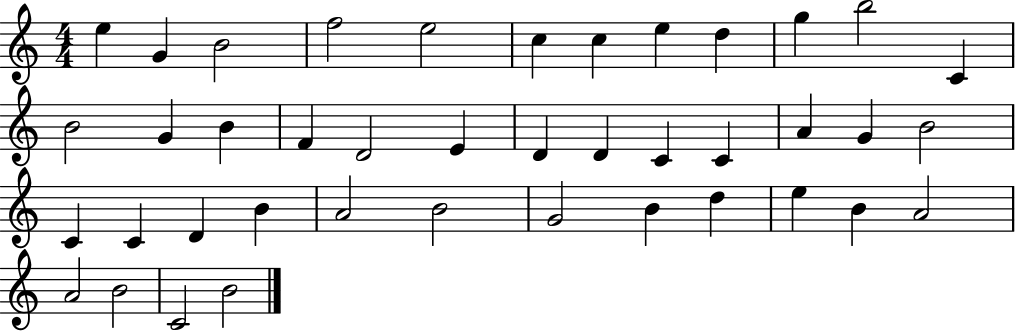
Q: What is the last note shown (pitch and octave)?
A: B4